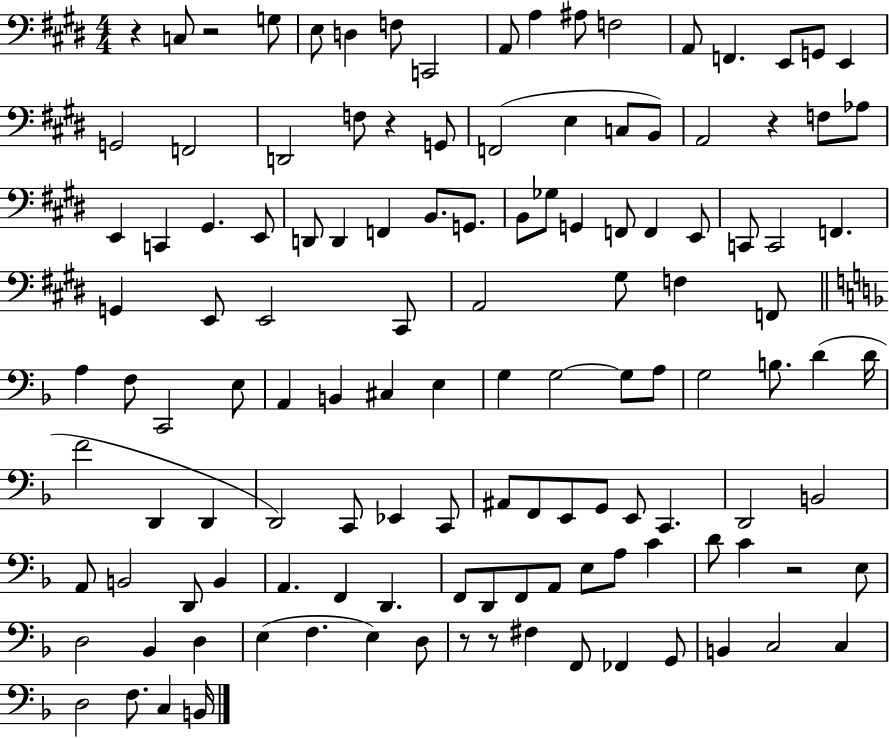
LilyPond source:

{
  \clef bass
  \numericTimeSignature
  \time 4/4
  \key e \major
  r4 c8 r2 g8 | e8 d4 f8 c,2 | a,8 a4 ais8 f2 | a,8 f,4. e,8 g,8 e,4 | \break g,2 f,2 | d,2 f8 r4 g,8 | f,2( e4 c8 b,8) | a,2 r4 f8 aes8 | \break e,4 c,4 gis,4. e,8 | d,8 d,4 f,4 b,8. g,8. | b,8 ges8 g,4 f,8 f,4 e,8 | c,8 c,2 f,4. | \break g,4 e,8 e,2 cis,8 | a,2 gis8 f4 f,8 | \bar "||" \break \key d \minor a4 f8 c,2 e8 | a,4 b,4 cis4 e4 | g4 g2~ g8 a8 | g2 b8. d'4( d'16 | \break f'2 d,4 d,4 | d,2) c,8 ees,4 c,8 | ais,8 f,8 e,8 g,8 e,8 c,4. | d,2 b,2 | \break a,8 b,2 d,8 b,4 | a,4. f,4 d,4. | f,8 d,8 f,8 a,8 e8 a8 c'4 | d'8 c'4 r2 e8 | \break d2 bes,4 d4 | e4( f4. e4) d8 | r8 r8 fis4 f,8 fes,4 g,8 | b,4 c2 c4 | \break d2 f8. c4 b,16 | \bar "|."
}